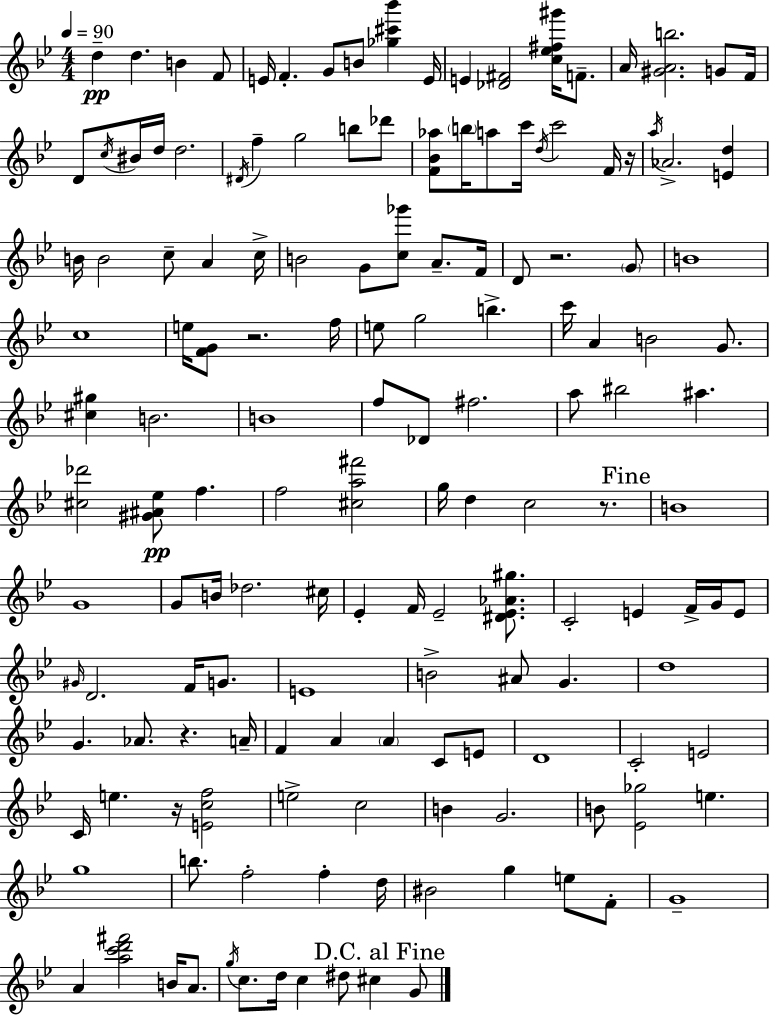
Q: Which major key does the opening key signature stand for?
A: Bb major